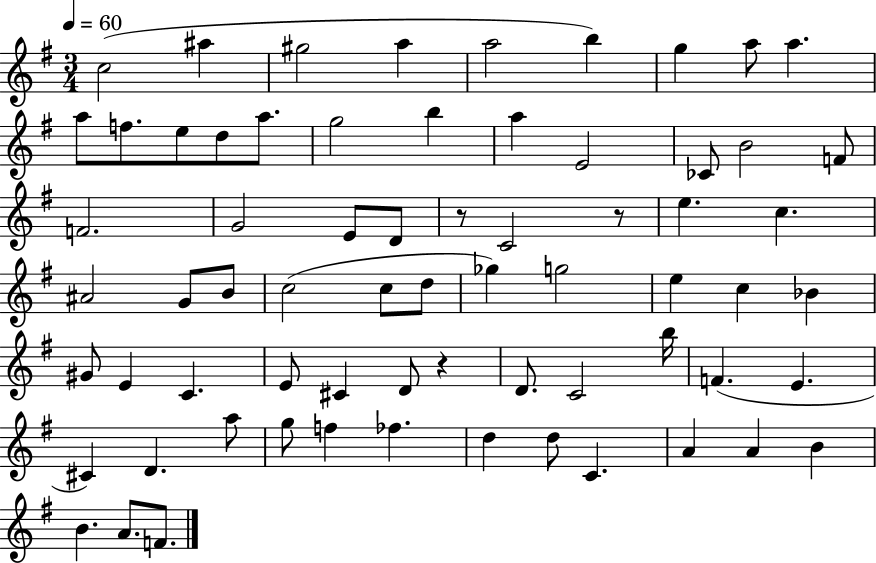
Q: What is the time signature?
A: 3/4